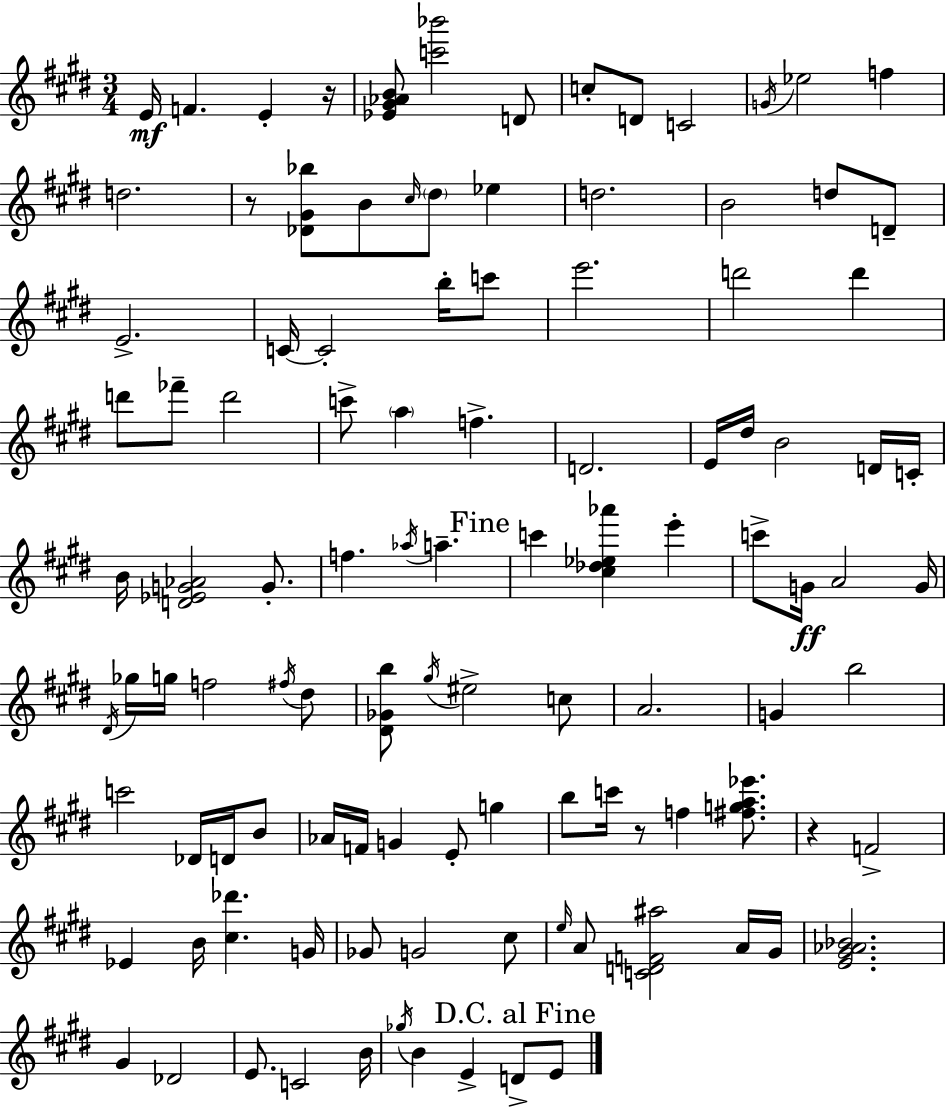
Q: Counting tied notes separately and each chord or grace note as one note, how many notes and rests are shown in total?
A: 109